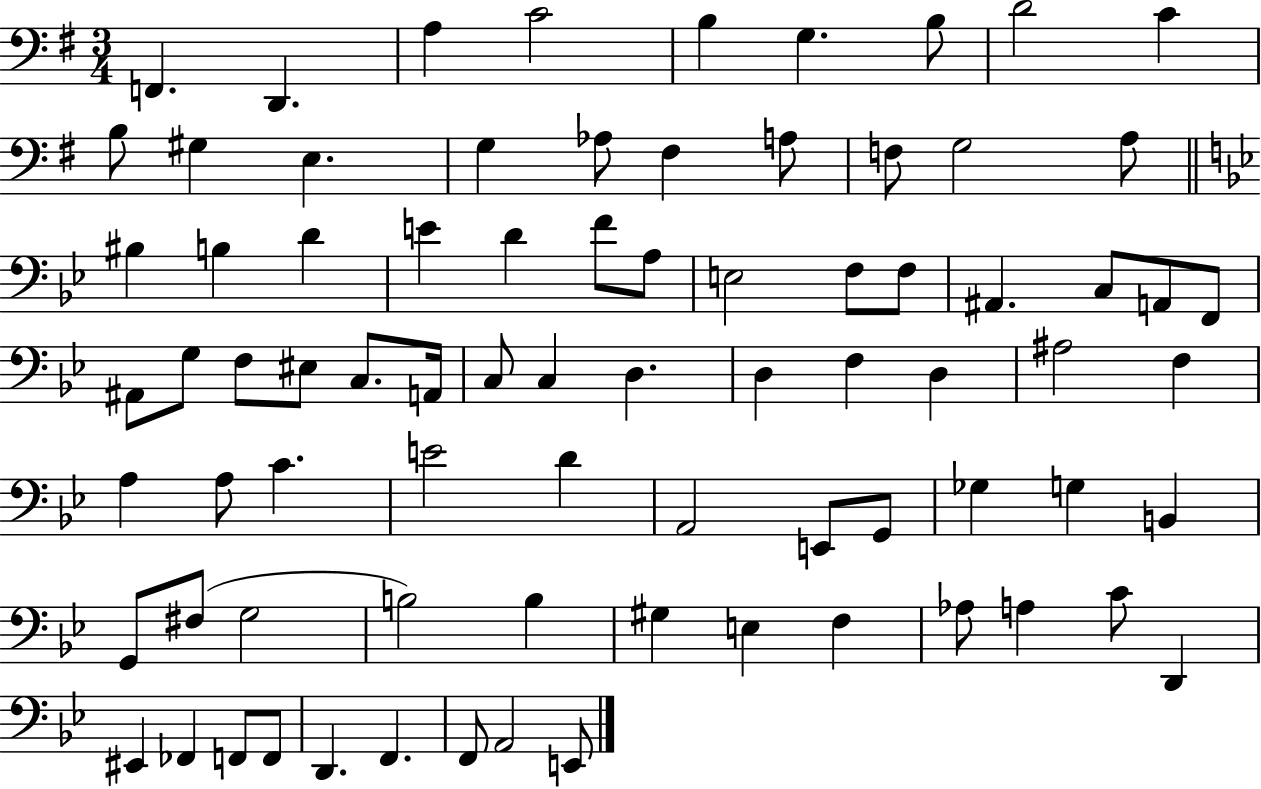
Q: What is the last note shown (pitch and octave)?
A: E2